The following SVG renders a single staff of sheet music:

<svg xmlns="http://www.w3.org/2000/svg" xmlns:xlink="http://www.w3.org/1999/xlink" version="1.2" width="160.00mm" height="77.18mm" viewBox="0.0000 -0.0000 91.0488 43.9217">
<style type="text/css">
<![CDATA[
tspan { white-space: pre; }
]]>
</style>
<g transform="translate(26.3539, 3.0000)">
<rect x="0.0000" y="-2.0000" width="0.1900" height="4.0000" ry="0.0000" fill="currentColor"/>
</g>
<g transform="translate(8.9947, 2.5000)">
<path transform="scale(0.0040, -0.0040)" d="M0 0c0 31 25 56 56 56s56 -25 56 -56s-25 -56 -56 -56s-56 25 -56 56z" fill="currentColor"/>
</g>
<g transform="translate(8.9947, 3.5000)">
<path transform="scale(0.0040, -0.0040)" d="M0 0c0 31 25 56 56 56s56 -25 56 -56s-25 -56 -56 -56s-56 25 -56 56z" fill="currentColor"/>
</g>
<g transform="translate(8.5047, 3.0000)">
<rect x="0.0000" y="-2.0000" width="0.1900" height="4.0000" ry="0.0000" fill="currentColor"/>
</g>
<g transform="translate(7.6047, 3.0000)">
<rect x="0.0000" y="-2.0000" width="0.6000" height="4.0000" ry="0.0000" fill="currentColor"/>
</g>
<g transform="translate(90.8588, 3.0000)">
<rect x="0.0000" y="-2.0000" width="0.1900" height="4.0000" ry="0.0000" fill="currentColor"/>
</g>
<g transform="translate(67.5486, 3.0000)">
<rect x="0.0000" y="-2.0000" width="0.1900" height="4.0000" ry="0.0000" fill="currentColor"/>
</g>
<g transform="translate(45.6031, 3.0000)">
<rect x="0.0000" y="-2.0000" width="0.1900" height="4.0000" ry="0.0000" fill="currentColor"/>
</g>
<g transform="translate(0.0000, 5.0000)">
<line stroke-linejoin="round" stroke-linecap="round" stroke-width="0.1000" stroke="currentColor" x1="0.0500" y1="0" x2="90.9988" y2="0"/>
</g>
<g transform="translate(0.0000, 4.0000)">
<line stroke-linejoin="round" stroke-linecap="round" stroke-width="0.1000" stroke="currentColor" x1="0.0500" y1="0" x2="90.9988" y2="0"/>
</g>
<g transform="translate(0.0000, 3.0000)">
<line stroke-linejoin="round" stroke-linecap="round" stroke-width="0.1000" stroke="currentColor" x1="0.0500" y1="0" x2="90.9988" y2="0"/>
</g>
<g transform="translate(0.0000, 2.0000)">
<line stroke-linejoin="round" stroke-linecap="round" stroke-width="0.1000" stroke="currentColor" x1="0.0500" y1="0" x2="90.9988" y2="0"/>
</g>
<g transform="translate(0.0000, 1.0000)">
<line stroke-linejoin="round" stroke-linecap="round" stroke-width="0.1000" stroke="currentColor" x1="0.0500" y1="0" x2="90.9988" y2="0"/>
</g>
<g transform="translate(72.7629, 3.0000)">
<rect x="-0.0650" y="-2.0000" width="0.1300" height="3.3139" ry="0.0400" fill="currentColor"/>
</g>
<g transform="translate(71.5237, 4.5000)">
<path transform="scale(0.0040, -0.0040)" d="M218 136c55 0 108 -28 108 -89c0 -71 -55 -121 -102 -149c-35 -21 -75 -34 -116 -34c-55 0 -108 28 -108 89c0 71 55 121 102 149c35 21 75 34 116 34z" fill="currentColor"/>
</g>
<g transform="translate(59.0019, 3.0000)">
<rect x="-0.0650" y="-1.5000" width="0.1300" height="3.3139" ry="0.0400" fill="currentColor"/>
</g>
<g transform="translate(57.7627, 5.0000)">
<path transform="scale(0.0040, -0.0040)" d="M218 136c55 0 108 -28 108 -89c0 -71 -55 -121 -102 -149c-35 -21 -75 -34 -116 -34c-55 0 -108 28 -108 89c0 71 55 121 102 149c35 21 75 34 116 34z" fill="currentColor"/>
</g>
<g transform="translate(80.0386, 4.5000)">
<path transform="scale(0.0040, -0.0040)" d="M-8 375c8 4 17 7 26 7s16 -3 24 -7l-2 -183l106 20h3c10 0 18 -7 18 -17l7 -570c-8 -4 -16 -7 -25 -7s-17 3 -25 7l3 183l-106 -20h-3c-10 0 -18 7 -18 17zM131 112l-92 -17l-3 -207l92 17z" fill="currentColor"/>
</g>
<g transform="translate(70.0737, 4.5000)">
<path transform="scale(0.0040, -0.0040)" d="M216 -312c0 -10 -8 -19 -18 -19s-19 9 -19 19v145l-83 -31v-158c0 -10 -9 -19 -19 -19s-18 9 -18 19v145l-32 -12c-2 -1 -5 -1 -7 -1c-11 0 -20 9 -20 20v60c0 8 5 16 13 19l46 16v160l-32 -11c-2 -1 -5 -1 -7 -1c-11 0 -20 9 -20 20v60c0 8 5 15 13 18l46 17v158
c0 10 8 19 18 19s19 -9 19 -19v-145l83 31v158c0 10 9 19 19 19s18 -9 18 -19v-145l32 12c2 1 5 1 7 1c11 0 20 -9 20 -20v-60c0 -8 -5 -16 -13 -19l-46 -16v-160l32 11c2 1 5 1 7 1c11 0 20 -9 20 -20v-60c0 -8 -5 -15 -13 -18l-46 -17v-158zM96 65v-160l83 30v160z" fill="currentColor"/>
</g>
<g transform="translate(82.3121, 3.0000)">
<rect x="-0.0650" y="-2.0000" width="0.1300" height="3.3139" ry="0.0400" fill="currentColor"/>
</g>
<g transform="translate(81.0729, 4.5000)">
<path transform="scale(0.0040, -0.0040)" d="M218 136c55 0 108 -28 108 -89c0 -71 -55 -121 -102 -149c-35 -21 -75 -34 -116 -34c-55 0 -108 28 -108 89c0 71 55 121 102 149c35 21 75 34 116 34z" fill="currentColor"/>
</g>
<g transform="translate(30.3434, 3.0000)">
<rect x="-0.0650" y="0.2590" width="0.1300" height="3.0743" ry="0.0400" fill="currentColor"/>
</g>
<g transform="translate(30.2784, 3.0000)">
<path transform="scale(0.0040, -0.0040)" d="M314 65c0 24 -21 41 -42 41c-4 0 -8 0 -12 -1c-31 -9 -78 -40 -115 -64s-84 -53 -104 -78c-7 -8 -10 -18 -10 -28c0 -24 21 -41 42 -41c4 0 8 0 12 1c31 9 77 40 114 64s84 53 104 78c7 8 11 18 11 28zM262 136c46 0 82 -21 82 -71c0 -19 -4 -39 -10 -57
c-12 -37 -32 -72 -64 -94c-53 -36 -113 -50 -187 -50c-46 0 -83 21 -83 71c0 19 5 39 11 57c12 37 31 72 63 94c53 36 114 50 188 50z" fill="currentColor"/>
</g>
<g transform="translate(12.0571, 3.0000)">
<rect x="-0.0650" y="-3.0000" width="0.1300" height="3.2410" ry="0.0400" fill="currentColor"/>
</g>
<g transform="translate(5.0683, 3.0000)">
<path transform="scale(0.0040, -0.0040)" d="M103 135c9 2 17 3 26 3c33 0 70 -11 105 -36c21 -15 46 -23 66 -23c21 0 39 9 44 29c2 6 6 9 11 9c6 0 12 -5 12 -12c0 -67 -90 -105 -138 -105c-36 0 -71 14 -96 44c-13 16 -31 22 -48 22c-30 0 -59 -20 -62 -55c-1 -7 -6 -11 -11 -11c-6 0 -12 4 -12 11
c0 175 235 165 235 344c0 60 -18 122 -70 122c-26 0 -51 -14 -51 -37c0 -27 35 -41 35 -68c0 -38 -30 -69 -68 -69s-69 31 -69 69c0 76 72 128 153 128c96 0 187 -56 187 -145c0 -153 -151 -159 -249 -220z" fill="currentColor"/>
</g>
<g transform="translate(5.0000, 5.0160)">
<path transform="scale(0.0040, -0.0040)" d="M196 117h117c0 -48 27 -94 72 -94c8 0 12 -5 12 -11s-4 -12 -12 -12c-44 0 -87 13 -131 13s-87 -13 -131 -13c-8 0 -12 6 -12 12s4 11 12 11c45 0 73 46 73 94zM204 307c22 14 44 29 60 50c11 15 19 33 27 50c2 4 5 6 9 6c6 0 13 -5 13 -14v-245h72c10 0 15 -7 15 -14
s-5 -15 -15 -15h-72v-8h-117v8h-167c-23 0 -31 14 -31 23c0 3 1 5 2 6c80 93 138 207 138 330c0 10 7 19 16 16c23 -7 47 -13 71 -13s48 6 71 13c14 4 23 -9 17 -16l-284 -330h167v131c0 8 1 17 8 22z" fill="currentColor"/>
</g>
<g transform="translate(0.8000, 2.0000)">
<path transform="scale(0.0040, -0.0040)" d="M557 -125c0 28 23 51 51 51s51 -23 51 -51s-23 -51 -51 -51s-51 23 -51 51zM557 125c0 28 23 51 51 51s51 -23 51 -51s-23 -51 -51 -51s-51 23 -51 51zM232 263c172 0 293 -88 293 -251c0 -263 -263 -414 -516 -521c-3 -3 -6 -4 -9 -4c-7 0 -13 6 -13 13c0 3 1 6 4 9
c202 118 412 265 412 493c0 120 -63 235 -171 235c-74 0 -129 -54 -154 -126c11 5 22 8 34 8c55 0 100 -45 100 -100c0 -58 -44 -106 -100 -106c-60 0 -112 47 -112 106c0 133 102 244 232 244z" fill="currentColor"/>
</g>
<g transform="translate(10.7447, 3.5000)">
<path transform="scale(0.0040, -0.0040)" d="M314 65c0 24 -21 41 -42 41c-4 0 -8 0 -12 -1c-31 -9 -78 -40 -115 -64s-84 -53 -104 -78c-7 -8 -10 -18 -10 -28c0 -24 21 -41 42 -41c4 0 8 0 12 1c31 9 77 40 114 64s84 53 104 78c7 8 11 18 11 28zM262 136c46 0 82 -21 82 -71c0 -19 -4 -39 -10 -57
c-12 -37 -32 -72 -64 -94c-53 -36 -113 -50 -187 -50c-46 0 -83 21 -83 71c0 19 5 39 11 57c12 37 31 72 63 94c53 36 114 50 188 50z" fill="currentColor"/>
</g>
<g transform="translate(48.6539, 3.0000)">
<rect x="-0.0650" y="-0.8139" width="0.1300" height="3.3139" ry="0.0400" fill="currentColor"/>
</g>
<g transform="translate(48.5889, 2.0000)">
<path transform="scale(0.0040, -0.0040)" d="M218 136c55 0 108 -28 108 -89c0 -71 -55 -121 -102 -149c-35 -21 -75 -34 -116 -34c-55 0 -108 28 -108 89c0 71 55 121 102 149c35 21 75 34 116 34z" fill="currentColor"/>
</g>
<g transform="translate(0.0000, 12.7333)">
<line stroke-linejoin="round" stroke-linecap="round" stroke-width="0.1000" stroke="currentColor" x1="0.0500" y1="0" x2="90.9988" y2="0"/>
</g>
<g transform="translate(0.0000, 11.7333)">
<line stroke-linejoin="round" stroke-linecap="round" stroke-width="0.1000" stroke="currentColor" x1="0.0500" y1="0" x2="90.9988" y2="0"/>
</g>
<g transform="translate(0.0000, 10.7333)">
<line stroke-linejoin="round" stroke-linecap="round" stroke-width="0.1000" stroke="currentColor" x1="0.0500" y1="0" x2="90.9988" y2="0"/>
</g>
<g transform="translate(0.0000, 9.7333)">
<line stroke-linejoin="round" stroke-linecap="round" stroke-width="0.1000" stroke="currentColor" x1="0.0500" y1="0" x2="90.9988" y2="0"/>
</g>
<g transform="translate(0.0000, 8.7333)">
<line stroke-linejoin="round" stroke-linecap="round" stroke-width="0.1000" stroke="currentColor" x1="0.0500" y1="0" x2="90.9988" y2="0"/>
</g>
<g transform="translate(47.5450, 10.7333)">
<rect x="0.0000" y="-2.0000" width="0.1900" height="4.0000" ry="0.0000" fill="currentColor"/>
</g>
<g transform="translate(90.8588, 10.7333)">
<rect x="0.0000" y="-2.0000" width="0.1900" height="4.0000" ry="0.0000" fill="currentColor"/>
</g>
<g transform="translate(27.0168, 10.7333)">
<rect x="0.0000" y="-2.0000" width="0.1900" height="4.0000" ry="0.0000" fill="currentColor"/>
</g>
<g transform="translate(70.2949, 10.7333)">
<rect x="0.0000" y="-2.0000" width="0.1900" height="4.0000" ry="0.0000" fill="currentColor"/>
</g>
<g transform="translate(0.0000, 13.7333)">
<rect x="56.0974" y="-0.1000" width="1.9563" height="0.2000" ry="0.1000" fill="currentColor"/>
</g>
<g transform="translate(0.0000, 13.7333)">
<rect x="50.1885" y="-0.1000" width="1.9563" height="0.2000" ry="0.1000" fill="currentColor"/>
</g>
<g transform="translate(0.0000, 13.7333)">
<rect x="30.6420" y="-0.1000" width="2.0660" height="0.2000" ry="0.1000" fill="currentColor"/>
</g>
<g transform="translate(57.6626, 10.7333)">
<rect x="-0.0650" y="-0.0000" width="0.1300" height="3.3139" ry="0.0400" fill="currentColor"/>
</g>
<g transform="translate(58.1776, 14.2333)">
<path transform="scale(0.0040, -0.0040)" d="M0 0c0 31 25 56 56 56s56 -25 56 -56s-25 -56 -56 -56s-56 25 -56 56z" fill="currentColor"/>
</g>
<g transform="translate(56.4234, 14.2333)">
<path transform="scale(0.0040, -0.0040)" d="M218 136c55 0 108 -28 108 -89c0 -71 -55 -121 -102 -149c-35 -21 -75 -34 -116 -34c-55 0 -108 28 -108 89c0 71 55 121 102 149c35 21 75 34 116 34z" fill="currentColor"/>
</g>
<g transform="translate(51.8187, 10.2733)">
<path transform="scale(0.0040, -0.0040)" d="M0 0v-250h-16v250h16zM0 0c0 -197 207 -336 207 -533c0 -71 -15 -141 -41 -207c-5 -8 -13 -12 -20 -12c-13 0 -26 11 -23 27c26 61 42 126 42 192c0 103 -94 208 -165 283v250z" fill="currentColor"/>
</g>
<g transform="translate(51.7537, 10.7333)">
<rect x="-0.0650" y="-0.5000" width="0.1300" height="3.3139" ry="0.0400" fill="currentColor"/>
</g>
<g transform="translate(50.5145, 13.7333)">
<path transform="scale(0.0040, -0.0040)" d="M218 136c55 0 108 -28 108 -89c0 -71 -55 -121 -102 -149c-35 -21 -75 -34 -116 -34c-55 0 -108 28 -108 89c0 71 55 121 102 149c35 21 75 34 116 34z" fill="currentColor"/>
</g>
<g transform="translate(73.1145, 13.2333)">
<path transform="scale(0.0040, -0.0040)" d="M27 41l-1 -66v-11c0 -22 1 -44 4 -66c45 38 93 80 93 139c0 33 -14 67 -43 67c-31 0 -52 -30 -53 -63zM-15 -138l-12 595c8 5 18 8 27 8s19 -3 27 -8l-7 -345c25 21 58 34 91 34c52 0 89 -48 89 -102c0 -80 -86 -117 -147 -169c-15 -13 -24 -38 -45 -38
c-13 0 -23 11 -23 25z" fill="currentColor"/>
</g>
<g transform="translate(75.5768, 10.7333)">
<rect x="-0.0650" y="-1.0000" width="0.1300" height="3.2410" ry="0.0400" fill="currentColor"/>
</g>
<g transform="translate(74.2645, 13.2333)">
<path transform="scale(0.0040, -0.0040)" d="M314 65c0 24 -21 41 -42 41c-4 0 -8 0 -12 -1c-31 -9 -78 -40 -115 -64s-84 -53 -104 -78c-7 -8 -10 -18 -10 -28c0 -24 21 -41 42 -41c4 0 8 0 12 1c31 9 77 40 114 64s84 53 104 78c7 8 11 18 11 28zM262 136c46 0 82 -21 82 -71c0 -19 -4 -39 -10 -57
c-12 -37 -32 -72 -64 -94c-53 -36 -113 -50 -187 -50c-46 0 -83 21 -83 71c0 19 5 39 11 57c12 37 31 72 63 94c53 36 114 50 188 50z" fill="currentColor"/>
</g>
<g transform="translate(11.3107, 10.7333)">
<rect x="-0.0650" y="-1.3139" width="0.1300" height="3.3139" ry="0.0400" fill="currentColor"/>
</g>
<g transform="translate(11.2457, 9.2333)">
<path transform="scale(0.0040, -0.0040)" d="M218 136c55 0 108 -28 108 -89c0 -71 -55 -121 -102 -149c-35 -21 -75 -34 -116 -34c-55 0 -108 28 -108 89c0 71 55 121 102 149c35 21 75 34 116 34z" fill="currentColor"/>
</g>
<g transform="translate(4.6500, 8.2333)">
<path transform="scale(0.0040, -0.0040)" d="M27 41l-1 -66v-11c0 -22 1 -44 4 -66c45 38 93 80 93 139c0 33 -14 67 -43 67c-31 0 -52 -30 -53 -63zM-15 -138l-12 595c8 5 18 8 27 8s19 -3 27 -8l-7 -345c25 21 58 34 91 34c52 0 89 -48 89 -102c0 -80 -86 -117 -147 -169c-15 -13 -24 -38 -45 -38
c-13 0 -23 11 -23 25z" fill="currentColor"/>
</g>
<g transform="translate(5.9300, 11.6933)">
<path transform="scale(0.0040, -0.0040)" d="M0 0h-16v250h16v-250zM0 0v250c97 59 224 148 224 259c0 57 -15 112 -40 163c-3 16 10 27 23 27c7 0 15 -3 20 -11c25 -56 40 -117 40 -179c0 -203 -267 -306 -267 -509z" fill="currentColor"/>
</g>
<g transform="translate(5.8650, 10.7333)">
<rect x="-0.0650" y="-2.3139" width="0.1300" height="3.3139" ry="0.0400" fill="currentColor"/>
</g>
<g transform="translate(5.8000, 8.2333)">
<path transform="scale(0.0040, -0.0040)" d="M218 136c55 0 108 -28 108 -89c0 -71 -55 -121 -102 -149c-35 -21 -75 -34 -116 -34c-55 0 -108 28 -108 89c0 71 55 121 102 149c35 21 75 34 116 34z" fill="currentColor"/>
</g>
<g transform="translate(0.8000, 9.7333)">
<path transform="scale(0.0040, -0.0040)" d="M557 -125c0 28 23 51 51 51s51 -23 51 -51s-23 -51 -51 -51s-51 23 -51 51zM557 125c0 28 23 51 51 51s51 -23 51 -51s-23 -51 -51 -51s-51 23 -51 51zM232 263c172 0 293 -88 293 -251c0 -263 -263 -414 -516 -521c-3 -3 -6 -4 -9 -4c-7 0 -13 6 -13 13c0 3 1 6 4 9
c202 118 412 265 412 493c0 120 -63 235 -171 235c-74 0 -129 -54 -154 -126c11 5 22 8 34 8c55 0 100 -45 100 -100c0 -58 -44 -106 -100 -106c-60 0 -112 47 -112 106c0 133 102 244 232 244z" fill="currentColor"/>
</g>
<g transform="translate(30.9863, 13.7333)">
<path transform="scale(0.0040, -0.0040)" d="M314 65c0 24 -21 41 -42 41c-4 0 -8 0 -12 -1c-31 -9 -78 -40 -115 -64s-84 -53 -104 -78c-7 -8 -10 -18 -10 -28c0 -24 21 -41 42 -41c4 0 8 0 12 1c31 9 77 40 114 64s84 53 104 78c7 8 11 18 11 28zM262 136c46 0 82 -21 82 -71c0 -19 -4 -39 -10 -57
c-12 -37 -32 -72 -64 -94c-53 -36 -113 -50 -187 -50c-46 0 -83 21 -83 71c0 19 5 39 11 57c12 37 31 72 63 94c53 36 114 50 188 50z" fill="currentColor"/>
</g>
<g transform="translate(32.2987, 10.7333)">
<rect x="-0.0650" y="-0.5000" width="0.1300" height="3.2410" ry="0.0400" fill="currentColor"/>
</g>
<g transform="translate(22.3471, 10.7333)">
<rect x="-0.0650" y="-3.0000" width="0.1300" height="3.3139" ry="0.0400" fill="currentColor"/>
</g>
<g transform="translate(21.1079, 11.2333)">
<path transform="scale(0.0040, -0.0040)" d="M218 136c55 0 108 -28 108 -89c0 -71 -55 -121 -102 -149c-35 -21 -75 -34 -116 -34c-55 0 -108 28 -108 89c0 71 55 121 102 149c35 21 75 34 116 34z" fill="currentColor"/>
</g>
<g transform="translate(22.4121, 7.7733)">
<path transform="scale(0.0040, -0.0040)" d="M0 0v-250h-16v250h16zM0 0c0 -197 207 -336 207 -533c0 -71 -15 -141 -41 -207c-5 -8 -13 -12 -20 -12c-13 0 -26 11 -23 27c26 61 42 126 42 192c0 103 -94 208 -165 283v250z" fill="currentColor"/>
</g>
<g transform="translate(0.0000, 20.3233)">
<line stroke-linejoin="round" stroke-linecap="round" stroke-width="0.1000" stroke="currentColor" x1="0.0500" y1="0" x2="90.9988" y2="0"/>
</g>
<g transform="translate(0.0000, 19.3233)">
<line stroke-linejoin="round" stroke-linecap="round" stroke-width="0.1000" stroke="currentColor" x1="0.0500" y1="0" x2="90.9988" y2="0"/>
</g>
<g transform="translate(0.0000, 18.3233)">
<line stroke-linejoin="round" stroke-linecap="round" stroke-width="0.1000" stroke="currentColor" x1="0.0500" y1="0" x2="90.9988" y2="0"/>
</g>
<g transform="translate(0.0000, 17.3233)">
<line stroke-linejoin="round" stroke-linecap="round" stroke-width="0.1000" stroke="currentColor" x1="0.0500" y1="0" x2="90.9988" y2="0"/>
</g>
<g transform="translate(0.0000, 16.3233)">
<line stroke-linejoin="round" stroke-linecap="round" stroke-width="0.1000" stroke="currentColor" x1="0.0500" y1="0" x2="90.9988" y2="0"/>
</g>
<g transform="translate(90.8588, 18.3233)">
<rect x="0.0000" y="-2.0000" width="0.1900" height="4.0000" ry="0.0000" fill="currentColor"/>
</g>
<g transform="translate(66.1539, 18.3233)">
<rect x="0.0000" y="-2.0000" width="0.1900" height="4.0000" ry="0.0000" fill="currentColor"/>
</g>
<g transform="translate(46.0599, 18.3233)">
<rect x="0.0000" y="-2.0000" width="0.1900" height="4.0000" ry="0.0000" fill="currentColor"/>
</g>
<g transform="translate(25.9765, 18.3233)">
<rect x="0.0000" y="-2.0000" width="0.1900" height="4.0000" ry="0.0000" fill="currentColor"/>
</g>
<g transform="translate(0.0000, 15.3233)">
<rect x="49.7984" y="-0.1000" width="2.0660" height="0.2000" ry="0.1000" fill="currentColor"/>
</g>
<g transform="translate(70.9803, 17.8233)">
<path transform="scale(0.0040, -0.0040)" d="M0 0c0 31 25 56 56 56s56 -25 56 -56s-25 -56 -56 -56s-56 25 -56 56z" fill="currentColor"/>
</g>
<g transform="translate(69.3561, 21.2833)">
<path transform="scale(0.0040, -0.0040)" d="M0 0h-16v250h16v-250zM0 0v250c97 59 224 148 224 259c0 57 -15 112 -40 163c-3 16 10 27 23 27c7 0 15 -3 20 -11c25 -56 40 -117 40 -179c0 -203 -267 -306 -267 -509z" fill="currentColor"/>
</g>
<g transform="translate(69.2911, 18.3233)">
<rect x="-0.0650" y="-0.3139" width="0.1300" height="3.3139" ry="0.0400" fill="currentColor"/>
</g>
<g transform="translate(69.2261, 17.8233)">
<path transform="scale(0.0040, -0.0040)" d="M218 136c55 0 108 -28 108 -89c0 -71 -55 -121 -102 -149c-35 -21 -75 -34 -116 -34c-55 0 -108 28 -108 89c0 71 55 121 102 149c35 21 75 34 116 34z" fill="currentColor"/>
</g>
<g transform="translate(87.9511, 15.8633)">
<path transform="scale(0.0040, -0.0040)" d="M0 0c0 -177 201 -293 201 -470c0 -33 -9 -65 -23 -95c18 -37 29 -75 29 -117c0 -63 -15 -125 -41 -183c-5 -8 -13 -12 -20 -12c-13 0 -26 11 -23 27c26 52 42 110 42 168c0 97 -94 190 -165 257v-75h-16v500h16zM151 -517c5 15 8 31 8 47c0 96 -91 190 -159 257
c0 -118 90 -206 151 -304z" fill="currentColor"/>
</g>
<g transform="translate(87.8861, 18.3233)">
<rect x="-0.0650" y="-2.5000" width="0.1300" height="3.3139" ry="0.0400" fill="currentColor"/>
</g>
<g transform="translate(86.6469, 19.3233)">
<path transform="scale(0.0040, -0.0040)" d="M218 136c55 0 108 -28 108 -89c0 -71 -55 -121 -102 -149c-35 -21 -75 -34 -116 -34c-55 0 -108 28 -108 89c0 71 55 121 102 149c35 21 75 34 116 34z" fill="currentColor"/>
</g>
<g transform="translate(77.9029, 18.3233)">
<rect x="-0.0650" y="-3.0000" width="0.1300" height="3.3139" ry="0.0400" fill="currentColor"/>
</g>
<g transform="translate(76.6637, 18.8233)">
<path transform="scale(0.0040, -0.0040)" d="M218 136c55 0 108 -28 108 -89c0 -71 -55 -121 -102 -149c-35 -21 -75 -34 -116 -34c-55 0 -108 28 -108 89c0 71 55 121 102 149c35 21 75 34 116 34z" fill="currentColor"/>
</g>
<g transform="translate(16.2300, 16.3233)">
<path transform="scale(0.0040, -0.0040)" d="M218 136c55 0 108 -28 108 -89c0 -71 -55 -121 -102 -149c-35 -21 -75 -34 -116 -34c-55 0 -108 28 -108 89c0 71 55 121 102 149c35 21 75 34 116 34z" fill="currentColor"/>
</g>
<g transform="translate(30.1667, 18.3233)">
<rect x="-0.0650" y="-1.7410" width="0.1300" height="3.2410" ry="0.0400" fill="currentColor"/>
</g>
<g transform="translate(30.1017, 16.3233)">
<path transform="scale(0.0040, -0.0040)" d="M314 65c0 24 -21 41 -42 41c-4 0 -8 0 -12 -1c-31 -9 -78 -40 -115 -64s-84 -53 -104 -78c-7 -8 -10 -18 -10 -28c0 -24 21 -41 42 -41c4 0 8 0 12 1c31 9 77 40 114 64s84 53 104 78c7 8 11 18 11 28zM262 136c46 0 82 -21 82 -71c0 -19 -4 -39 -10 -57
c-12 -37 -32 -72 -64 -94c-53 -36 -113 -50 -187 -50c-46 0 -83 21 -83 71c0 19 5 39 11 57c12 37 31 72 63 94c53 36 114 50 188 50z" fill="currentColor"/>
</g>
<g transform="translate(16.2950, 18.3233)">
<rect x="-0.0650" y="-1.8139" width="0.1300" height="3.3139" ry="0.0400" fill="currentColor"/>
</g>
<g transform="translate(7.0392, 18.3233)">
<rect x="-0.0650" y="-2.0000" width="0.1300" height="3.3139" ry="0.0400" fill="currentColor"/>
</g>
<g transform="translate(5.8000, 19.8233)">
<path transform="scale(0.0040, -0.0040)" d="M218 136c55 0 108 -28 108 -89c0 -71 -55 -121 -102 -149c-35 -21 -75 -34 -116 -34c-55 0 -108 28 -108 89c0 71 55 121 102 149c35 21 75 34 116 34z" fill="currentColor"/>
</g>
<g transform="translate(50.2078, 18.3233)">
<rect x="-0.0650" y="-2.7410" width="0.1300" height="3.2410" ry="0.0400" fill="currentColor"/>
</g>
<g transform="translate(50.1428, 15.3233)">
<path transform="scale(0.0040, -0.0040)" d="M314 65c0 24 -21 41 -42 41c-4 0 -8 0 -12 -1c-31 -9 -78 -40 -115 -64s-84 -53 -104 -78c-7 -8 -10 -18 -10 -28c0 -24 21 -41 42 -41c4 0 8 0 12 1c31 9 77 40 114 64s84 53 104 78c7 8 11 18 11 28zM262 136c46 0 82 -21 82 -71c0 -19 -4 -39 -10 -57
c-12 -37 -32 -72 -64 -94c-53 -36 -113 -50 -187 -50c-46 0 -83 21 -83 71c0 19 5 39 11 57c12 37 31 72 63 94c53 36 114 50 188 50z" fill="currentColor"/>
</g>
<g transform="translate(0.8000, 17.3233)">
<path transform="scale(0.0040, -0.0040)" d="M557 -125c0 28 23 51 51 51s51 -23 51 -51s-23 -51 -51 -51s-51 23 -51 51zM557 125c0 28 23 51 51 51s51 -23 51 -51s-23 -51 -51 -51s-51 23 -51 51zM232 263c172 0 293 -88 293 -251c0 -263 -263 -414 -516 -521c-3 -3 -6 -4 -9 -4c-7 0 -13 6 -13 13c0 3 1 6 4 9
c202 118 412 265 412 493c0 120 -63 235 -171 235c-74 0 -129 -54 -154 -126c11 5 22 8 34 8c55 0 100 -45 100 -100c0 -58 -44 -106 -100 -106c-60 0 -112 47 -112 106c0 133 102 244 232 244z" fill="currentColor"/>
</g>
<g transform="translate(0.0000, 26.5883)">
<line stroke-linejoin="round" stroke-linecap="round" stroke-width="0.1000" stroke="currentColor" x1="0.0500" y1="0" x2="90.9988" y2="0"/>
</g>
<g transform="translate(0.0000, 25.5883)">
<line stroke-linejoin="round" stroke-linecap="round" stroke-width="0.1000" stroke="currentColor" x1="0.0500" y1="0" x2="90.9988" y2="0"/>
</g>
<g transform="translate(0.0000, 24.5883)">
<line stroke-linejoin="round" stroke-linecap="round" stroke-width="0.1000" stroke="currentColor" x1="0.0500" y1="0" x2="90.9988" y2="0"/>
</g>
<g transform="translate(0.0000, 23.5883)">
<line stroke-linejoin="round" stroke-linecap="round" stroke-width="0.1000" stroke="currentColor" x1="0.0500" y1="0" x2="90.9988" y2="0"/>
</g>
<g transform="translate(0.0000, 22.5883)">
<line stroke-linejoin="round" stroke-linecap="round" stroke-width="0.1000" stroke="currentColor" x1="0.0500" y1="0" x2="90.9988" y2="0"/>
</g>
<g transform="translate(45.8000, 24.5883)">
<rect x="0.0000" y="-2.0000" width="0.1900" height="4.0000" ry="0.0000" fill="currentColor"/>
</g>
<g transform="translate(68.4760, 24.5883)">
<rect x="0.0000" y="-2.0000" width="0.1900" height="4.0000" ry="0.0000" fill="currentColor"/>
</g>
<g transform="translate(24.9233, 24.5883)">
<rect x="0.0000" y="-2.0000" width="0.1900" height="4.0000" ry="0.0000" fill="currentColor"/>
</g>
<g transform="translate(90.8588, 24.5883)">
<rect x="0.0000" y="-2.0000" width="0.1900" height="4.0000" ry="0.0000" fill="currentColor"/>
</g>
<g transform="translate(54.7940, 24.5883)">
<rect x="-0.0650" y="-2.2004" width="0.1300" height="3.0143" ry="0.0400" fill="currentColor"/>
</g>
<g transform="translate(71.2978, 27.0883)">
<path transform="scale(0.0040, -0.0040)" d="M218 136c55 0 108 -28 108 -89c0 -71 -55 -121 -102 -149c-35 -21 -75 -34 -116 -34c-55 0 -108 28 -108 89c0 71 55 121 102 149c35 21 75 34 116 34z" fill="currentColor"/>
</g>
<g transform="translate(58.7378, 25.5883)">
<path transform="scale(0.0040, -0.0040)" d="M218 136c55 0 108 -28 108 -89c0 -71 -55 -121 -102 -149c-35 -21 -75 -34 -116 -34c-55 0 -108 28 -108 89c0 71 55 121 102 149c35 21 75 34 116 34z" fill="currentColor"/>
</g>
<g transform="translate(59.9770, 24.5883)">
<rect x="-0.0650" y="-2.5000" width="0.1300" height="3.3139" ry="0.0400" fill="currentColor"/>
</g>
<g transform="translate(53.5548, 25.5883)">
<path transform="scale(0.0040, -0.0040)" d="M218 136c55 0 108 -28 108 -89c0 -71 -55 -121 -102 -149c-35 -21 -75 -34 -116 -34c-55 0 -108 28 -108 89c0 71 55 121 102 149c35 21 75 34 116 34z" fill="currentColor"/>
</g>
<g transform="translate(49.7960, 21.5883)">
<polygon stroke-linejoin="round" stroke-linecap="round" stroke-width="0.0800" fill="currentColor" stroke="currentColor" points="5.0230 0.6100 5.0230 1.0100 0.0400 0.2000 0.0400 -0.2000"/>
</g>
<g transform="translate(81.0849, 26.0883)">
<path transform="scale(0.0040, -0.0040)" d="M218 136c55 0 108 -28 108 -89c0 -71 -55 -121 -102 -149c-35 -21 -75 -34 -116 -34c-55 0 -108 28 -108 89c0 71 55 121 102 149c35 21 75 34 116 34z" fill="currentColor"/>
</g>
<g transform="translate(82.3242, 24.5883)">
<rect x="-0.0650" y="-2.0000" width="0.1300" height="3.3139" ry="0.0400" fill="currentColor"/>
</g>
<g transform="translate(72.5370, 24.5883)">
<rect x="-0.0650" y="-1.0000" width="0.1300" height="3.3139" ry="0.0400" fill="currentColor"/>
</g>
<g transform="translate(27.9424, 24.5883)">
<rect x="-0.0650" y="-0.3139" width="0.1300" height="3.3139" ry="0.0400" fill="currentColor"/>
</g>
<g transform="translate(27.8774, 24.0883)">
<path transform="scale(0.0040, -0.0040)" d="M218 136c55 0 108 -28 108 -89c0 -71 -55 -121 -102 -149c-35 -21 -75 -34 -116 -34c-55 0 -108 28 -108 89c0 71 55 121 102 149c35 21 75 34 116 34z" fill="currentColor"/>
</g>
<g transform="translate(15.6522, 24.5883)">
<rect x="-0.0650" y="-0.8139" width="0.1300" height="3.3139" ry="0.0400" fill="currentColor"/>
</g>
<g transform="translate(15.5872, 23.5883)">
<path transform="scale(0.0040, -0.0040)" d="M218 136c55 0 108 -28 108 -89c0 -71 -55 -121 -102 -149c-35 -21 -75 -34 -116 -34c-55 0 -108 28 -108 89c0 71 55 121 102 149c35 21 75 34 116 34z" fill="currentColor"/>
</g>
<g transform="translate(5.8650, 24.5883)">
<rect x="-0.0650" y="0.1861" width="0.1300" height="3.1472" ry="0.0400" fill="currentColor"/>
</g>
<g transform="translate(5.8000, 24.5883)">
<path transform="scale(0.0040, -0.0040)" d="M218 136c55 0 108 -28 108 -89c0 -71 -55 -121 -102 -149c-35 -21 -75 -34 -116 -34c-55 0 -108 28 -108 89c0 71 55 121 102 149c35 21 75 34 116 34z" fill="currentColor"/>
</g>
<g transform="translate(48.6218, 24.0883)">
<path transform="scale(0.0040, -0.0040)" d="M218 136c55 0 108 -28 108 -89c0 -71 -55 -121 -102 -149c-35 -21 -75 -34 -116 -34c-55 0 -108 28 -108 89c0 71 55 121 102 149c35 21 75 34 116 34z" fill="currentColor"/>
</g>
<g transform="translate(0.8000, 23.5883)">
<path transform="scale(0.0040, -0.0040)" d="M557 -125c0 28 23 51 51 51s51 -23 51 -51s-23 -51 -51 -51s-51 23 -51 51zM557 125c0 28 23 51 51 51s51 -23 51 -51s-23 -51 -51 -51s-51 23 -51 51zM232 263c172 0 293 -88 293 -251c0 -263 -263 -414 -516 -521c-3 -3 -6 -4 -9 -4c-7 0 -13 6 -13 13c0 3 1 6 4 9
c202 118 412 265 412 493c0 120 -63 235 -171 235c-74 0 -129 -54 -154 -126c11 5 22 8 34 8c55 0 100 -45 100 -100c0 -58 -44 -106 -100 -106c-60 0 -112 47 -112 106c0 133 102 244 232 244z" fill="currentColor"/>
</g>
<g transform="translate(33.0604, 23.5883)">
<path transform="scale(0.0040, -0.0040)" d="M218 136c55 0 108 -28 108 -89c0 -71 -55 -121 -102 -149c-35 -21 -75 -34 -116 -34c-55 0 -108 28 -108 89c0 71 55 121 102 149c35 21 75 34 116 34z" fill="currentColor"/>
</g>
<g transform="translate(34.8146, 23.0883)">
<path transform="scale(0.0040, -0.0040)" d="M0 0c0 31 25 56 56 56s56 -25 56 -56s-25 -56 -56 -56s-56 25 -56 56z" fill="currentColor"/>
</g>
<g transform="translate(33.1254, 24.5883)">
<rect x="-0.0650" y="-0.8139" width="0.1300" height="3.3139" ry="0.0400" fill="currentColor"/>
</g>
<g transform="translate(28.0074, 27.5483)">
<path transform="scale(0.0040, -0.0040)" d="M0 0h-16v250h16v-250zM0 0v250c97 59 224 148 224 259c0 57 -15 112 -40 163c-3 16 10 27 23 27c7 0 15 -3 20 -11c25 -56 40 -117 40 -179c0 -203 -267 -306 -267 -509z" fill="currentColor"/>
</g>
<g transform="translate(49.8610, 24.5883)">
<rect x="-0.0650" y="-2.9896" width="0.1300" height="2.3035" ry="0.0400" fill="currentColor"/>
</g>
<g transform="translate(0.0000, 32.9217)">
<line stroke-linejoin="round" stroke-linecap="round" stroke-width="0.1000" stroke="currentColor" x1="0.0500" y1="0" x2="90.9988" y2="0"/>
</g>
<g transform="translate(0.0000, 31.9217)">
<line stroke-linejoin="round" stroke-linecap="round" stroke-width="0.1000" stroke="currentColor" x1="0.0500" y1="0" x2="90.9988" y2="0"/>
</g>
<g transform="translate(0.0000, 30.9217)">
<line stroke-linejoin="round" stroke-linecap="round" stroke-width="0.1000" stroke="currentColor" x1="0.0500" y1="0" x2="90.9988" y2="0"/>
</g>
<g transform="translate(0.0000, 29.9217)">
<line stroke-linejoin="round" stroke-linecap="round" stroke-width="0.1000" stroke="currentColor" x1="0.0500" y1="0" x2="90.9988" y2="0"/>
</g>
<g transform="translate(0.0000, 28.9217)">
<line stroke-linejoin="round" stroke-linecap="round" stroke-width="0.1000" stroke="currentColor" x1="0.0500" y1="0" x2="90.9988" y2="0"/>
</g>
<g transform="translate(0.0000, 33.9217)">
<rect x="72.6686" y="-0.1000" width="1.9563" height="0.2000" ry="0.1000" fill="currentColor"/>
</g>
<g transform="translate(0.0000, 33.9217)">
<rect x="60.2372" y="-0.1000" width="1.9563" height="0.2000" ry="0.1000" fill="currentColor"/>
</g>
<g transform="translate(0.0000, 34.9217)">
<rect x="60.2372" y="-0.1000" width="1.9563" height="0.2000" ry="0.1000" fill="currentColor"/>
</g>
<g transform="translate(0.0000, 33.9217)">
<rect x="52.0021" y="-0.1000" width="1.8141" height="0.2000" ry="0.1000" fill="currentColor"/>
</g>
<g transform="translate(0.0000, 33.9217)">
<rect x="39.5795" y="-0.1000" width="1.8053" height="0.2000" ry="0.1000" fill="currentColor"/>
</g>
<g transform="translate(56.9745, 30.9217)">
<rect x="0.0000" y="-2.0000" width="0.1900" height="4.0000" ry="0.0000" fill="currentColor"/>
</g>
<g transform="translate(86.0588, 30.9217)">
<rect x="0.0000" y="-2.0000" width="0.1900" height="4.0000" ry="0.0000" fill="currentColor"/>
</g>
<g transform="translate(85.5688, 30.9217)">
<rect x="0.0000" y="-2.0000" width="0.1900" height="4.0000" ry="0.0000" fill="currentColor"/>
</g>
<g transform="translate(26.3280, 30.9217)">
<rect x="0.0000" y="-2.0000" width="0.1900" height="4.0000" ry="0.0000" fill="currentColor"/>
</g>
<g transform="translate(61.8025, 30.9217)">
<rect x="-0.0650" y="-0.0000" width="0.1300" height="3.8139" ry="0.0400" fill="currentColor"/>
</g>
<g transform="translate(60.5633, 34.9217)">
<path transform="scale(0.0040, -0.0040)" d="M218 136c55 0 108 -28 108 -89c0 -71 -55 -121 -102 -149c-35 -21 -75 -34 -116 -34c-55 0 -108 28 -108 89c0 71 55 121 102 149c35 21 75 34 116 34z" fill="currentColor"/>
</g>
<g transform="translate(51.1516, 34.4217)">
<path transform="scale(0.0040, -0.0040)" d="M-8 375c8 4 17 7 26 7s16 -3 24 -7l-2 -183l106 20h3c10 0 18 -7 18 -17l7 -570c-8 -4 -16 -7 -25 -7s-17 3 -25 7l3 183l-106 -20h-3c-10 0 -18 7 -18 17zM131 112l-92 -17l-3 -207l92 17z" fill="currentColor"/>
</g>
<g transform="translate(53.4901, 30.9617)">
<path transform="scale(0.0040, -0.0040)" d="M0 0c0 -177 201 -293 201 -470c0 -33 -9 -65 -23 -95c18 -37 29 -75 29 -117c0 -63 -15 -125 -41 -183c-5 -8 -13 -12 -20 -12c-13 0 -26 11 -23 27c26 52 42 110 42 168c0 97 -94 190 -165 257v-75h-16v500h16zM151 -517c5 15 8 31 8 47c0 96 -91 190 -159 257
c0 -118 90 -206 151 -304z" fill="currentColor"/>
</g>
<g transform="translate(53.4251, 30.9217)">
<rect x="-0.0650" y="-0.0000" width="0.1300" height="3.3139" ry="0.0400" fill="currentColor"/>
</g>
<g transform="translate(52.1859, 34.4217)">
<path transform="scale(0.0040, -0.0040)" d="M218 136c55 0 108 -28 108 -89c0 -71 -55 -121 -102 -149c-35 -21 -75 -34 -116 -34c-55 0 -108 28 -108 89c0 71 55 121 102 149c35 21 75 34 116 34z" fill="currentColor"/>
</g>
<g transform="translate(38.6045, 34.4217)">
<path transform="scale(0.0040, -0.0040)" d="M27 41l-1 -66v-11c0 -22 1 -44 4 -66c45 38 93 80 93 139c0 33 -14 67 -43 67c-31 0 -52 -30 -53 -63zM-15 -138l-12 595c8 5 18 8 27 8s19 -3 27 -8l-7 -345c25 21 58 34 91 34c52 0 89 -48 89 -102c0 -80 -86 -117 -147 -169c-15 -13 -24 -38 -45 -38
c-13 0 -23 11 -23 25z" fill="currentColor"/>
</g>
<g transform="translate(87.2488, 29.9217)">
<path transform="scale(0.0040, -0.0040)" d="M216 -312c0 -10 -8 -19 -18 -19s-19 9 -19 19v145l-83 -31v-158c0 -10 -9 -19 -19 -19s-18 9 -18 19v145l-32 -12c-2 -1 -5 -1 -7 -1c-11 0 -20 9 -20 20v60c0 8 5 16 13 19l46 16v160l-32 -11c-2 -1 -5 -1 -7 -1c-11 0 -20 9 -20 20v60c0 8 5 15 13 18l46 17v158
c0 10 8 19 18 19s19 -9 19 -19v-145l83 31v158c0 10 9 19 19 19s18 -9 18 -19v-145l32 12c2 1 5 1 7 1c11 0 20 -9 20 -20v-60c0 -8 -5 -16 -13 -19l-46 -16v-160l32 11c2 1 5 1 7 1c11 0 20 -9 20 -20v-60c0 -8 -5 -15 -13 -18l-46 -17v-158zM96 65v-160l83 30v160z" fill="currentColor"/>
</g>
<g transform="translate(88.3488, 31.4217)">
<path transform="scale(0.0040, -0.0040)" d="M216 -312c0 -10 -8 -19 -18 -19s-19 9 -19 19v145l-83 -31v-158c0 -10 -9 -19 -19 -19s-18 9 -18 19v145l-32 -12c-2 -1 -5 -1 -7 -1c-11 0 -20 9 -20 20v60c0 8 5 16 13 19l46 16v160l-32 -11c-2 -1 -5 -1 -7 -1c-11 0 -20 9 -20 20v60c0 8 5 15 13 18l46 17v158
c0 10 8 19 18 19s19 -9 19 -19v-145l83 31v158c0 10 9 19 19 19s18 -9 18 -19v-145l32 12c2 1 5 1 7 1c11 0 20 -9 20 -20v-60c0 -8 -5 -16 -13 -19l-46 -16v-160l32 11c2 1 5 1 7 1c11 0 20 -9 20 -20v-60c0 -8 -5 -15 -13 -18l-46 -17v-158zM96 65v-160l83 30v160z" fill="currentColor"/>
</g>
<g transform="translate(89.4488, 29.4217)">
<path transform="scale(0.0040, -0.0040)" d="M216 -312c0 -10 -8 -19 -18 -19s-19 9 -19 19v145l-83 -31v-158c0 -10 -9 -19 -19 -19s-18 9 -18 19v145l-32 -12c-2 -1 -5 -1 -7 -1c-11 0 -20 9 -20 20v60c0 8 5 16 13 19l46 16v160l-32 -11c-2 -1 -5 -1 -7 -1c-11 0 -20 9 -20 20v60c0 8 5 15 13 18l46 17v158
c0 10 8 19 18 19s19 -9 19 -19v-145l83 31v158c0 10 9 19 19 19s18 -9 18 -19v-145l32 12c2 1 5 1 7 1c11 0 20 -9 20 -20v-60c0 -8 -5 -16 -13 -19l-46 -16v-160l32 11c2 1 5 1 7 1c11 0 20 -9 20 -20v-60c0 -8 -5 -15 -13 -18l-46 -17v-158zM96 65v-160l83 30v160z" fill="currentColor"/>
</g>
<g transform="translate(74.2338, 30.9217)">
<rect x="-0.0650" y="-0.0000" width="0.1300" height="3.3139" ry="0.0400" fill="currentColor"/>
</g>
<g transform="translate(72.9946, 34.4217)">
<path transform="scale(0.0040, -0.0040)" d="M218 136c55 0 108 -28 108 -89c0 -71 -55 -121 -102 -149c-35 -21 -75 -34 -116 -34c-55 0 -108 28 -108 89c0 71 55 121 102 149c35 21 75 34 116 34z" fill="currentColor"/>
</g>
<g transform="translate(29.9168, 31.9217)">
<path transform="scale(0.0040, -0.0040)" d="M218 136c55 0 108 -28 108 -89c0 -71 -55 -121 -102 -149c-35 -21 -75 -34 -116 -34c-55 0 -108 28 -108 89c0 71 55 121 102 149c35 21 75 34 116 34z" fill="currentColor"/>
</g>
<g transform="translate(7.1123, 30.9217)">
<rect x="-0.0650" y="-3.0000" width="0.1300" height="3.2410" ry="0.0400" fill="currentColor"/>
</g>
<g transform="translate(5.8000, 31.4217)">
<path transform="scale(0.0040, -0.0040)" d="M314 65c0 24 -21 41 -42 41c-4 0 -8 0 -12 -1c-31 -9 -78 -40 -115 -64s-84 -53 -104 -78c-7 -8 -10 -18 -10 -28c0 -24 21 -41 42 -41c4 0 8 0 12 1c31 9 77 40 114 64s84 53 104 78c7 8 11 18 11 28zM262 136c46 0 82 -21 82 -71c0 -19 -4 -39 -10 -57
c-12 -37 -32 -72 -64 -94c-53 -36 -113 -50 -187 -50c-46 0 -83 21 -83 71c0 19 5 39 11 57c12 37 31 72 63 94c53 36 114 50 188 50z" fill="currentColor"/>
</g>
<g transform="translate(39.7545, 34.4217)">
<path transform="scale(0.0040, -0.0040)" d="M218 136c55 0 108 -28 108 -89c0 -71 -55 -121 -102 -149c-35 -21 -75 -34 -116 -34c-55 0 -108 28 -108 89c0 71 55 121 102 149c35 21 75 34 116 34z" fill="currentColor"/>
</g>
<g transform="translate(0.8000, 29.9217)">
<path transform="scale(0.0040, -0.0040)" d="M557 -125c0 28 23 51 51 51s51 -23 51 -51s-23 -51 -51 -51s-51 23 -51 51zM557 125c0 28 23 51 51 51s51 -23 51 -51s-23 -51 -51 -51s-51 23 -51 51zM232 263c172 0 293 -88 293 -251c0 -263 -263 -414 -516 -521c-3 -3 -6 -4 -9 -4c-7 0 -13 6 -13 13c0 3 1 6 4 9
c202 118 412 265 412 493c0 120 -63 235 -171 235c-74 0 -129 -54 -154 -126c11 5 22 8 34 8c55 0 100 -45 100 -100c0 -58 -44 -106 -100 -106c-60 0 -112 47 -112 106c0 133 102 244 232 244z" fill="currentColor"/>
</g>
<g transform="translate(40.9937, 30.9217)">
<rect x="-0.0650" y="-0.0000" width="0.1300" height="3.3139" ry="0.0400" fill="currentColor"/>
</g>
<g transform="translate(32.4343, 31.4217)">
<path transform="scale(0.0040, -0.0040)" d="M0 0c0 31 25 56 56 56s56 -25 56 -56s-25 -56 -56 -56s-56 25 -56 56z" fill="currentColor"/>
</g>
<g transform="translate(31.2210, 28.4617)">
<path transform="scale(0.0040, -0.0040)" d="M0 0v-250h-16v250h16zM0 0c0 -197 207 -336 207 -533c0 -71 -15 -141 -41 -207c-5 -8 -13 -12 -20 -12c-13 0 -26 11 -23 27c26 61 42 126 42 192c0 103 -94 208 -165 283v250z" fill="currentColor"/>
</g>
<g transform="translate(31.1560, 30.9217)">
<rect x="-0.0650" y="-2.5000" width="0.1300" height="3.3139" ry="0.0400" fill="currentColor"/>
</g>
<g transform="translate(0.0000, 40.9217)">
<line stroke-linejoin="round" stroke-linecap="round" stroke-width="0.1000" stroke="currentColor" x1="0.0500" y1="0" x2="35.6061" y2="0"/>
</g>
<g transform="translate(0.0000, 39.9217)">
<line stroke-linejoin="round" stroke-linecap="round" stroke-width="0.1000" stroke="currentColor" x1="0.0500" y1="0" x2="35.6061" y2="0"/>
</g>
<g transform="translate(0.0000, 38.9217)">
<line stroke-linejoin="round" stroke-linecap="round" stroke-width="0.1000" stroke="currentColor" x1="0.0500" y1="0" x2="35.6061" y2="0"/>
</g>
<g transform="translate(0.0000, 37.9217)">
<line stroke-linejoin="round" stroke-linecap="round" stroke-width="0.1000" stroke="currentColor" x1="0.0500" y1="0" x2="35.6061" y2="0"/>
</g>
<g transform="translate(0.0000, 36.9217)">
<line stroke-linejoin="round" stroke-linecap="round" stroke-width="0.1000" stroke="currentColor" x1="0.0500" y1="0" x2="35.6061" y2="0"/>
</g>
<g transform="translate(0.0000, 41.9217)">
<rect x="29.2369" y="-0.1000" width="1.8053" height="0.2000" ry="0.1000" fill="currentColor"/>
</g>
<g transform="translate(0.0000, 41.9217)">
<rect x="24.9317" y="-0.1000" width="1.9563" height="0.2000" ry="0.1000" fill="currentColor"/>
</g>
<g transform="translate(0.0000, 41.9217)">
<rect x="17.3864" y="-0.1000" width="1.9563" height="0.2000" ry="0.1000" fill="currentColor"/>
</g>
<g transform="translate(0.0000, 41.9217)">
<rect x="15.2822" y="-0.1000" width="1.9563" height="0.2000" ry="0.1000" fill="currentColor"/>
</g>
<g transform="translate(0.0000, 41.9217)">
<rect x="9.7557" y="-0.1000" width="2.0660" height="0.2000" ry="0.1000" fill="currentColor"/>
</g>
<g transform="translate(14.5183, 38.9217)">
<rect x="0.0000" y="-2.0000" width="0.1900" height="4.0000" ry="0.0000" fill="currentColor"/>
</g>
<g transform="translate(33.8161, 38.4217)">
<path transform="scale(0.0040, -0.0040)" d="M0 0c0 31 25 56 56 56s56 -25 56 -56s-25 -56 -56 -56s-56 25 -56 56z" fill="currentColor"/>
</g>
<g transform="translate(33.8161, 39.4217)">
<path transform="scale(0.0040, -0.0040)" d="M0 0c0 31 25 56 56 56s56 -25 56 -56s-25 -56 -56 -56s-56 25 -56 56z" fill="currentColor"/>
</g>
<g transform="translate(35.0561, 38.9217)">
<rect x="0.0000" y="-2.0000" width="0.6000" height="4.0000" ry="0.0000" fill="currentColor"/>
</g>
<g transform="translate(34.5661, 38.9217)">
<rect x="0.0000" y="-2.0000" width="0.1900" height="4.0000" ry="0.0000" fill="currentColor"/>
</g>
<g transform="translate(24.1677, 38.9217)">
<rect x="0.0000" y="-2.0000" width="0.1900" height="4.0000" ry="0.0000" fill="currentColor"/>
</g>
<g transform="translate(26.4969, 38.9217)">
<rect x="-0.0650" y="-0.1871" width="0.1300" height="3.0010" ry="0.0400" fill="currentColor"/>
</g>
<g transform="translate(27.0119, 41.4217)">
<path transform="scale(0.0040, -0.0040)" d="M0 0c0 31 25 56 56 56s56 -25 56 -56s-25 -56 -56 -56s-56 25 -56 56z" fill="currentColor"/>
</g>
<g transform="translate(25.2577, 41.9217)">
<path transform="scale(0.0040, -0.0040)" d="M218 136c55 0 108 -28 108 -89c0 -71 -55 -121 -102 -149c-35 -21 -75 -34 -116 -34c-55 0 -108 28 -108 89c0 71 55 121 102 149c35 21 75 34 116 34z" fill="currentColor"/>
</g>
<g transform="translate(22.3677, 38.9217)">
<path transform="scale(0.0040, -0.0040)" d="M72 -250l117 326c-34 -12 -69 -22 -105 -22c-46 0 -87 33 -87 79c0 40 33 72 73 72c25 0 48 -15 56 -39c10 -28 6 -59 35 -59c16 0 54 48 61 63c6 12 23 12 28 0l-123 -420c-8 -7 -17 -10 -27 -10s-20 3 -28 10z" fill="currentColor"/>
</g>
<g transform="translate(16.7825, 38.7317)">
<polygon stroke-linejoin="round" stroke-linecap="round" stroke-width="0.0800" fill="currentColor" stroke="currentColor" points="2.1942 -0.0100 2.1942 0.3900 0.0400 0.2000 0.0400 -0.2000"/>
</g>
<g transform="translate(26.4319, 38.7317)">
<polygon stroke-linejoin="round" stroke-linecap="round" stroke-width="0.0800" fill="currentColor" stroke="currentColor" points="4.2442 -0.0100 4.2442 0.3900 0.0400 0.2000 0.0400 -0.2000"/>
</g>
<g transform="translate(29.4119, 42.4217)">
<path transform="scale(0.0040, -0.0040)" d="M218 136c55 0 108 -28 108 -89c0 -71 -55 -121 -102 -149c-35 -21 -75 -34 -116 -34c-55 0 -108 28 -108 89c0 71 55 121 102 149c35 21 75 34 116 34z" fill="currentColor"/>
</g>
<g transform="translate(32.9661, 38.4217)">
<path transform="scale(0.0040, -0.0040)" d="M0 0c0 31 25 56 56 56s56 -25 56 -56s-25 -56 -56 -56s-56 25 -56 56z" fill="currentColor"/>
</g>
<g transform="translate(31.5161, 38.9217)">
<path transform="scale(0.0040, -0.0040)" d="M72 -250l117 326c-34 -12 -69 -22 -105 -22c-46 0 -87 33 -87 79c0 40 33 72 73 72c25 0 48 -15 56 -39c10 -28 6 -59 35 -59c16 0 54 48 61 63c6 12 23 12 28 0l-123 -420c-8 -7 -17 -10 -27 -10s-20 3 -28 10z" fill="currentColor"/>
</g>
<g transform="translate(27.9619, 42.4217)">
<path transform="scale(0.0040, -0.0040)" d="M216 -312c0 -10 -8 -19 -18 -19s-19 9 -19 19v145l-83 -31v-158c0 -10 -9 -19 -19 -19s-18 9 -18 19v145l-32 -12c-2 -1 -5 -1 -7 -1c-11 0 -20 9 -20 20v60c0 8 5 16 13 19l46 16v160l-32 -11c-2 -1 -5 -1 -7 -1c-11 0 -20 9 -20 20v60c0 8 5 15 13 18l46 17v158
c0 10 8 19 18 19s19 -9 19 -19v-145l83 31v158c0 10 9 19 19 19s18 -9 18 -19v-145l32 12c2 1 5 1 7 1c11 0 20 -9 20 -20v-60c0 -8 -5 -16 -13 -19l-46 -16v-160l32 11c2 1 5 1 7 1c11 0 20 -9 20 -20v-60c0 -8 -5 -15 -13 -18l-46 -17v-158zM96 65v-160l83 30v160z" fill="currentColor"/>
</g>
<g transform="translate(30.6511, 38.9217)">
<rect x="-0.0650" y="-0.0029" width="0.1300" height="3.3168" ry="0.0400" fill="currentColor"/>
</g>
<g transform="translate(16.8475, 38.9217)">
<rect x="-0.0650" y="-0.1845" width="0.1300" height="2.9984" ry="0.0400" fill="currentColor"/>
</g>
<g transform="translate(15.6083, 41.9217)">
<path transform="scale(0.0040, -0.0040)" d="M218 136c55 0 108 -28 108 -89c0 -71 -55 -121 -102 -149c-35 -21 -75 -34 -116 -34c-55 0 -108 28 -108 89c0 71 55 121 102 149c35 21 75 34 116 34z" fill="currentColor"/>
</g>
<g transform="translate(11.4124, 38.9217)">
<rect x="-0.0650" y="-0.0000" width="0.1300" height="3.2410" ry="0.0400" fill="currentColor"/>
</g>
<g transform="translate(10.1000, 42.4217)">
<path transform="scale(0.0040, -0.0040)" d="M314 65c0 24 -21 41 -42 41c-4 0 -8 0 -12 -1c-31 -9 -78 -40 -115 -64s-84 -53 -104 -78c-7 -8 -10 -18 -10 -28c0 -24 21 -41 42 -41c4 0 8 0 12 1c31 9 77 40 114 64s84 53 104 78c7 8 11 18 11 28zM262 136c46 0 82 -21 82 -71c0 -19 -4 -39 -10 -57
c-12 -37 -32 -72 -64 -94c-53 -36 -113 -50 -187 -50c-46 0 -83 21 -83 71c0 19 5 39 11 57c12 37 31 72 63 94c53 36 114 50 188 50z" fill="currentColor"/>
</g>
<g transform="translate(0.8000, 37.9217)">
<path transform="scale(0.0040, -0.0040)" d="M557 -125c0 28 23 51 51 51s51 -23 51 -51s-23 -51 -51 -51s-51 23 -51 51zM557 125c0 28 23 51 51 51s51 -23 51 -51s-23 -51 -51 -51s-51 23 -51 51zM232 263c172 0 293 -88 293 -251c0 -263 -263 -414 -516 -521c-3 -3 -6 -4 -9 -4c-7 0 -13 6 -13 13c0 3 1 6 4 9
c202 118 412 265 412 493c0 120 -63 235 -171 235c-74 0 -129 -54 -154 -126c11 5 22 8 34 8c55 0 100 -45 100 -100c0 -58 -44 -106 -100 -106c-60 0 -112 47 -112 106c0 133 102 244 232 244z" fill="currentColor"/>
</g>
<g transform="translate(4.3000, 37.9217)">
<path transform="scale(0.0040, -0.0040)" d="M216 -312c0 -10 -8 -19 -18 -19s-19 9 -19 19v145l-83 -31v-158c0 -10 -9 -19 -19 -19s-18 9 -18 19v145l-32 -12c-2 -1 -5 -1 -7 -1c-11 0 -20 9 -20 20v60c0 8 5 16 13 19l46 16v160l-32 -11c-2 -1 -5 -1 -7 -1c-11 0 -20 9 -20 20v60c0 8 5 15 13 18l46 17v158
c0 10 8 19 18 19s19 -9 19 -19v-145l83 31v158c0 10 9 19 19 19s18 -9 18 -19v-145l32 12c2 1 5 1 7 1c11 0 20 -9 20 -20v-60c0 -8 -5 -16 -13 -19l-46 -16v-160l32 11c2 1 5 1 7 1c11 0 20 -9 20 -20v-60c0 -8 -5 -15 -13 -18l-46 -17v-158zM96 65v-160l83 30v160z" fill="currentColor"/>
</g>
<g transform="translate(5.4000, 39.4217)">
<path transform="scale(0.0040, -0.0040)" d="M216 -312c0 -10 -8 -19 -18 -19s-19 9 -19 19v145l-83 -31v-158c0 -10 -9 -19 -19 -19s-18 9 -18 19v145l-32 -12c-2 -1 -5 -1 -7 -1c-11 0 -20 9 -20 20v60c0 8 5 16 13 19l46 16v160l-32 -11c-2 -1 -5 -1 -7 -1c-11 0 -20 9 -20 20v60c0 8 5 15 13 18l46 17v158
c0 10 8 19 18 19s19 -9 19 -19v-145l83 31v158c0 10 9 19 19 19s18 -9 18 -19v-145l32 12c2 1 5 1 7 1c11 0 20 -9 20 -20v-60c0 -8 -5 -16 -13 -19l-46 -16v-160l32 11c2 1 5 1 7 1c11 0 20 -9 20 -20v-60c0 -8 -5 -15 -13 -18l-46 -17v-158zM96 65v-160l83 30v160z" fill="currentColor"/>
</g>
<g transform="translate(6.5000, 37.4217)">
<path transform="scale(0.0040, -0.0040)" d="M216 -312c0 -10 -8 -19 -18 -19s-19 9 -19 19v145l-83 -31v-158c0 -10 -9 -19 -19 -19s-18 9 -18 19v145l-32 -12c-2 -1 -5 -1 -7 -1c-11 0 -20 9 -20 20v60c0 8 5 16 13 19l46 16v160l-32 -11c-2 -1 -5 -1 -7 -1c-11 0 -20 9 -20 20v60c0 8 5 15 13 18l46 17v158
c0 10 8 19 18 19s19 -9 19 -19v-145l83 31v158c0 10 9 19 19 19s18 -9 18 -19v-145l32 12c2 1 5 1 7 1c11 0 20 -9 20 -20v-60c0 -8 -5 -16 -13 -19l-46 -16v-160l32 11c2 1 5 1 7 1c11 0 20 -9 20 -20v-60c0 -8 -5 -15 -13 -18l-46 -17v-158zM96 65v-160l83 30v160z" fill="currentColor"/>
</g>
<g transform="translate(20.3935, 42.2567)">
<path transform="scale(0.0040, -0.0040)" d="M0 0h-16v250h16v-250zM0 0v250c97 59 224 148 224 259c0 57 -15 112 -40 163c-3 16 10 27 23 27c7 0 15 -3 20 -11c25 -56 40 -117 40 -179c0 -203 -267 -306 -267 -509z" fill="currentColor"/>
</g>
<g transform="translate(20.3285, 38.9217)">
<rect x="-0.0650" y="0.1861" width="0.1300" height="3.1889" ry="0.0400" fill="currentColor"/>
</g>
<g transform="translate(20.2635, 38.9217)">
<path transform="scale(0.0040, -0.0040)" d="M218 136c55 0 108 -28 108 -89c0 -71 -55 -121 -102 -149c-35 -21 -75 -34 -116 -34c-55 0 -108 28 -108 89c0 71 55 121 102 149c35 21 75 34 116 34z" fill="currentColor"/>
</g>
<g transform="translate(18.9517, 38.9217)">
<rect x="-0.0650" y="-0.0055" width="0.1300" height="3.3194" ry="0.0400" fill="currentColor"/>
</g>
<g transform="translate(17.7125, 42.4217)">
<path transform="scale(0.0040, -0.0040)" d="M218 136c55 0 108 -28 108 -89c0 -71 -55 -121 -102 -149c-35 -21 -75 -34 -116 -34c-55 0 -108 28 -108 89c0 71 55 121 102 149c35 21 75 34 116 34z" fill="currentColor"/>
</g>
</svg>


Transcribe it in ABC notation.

X:1
T:
M:2/4
L:1/8
K:C clef=bass
|: C,4 | D,4 | F,2 G,,2 | ^A,,2 =A,,2 |
_B, G,2 C, | E,,4 | E,, D,,3 | _F,,4 |
A,,2 A,2 | A,4 | C4 | E,3/2 C,2 B,,/2 |
D,2 F,2 | E, F,3 | E, B,, B,,2 | F,,2 A,,2 |
C,4 | B,,3/2 _D,,2 =D,,/2 | C,,2 D,,2 ||
K:A clef=bass
D,,4 | E,, D,, D, z | E,,3/2 ^D,, z3/2 :|